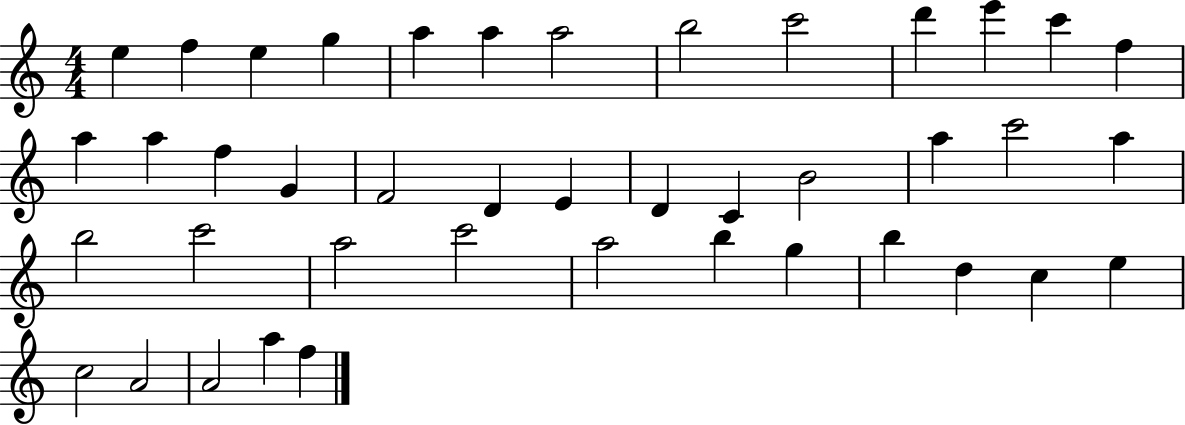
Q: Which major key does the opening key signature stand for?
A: C major